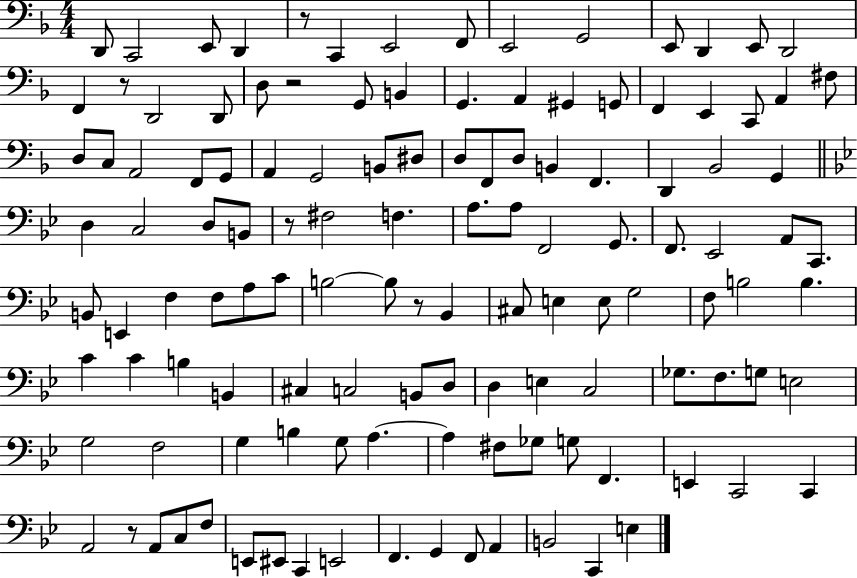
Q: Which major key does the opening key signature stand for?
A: F major